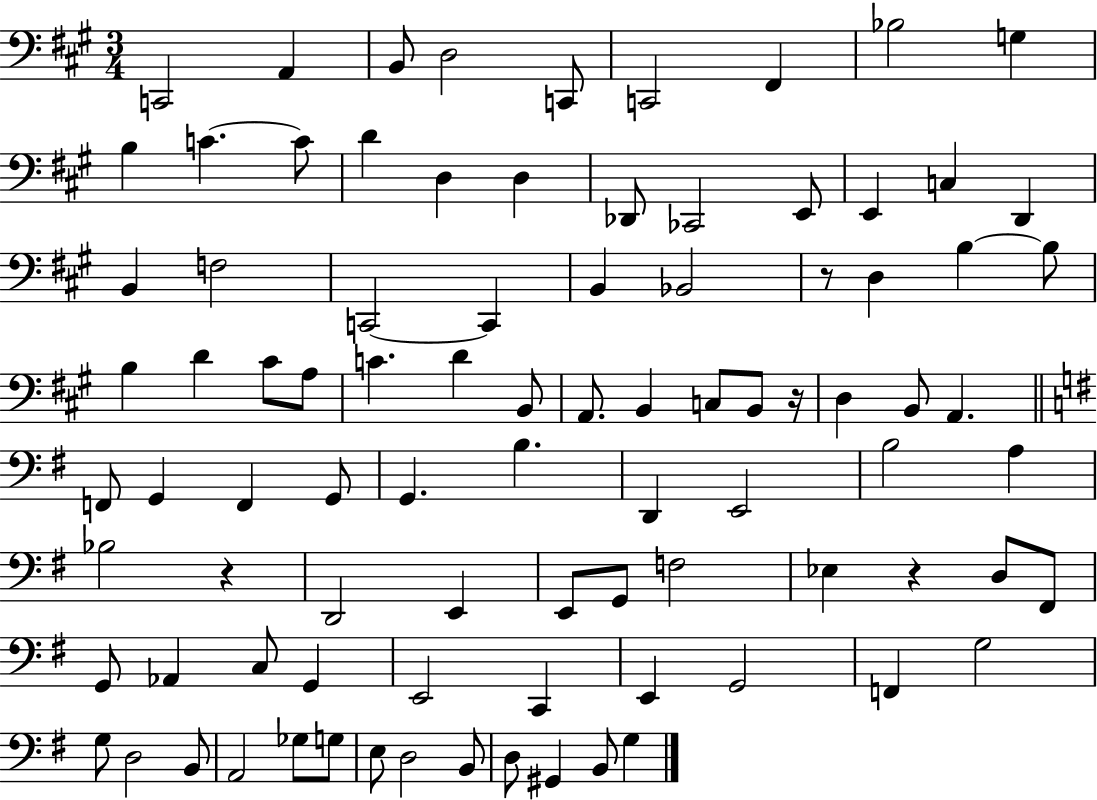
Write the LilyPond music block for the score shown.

{
  \clef bass
  \numericTimeSignature
  \time 3/4
  \key a \major
  c,2 a,4 | b,8 d2 c,8 | c,2 fis,4 | bes2 g4 | \break b4 c'4.~ c'8 | d'4 d4 d4 | des,8 ces,2 e,8 | e,4 c4 d,4 | \break b,4 f2 | c,2~ c,4 | b,4 bes,2 | r8 d4 b4~ b8 | \break b4 d'4 cis'8 a8 | c'4. d'4 b,8 | a,8. b,4 c8 b,8 r16 | d4 b,8 a,4. | \break \bar "||" \break \key g \major f,8 g,4 f,4 g,8 | g,4. b4. | d,4 e,2 | b2 a4 | \break bes2 r4 | d,2 e,4 | e,8 g,8 f2 | ees4 r4 d8 fis,8 | \break g,8 aes,4 c8 g,4 | e,2 c,4 | e,4 g,2 | f,4 g2 | \break g8 d2 b,8 | a,2 ges8 g8 | e8 d2 b,8 | d8 gis,4 b,8 g4 | \break \bar "|."
}